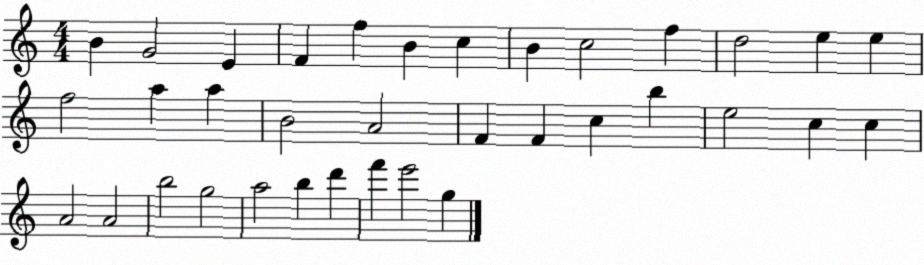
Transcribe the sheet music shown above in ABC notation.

X:1
T:
M:4/4
L:1/8
K:C
B2 G4 E2 | F2 f2 B2 c2 | B2 c4 f2 | d4 e2 e2 |
f4 a2 a2 | B4 A4 | F2 F2 c2 b2 | e4 c2 c2 |
A4 A4 | b4 g4 | a4 b2 d'2 | f'2 e'4 g2 |]